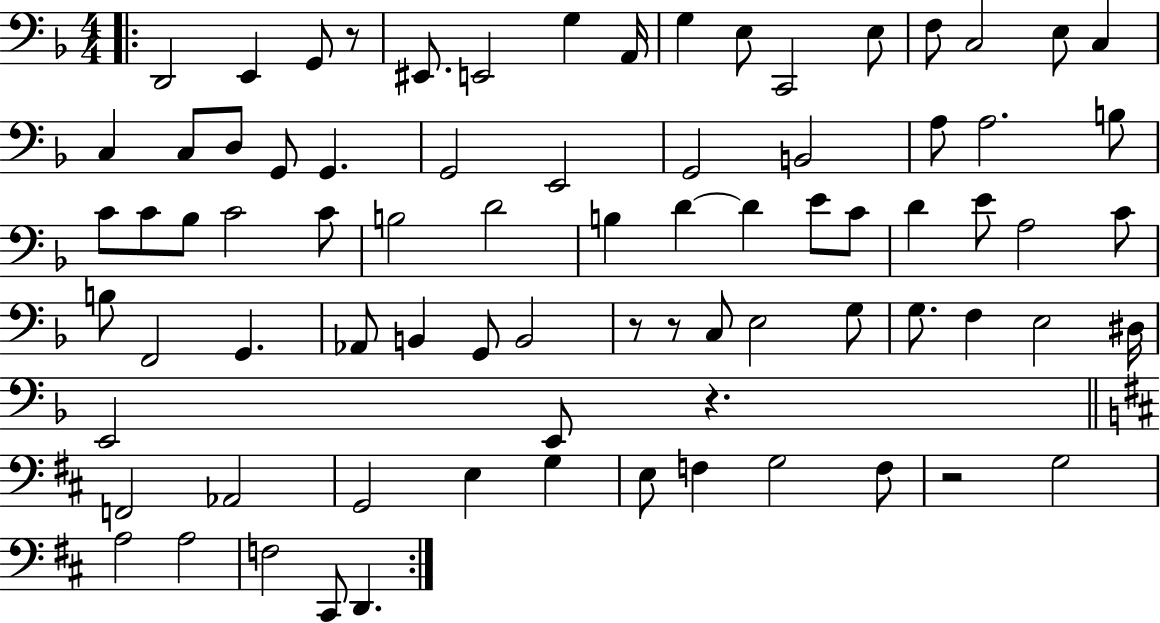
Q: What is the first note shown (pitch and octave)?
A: D2